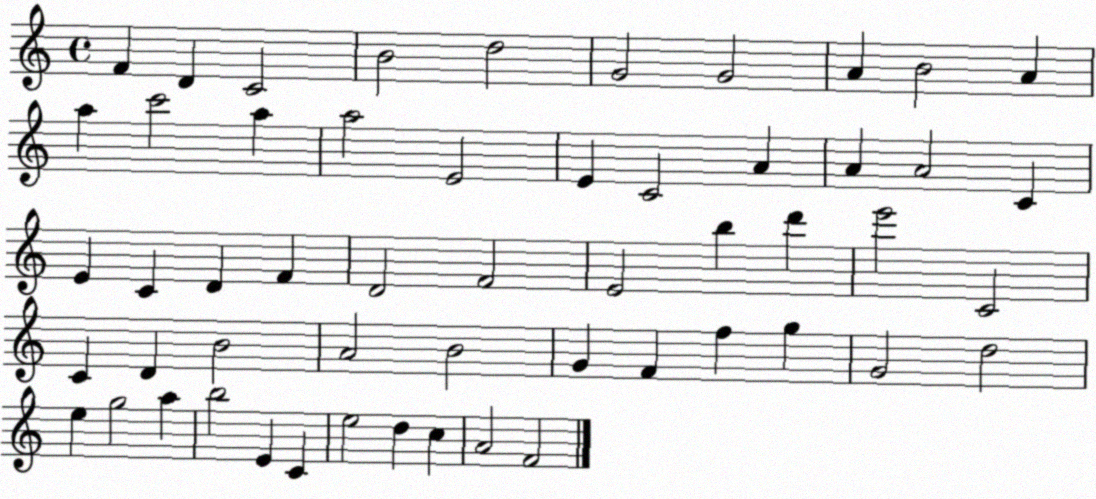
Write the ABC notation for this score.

X:1
T:
M:C
L:1/8
K:C
F2 D2 C4 | B4 d4 | G4 G4 | A2 B4 A2 |
a2 c'4 a2 | a4 E4 | E2 C4 A2 | A2 A4 C2 |
E2 C2 D2 F2 | D4 F4 | E4 b2 d'2 | e'4 C4 |
C2 D2 B4 | A4 B4 | G2 F2 f2 g2 | G4 d4 |
e2 g4 a2 | b4 E2 C2 | e4 d2 c2 | A4 F4 |]